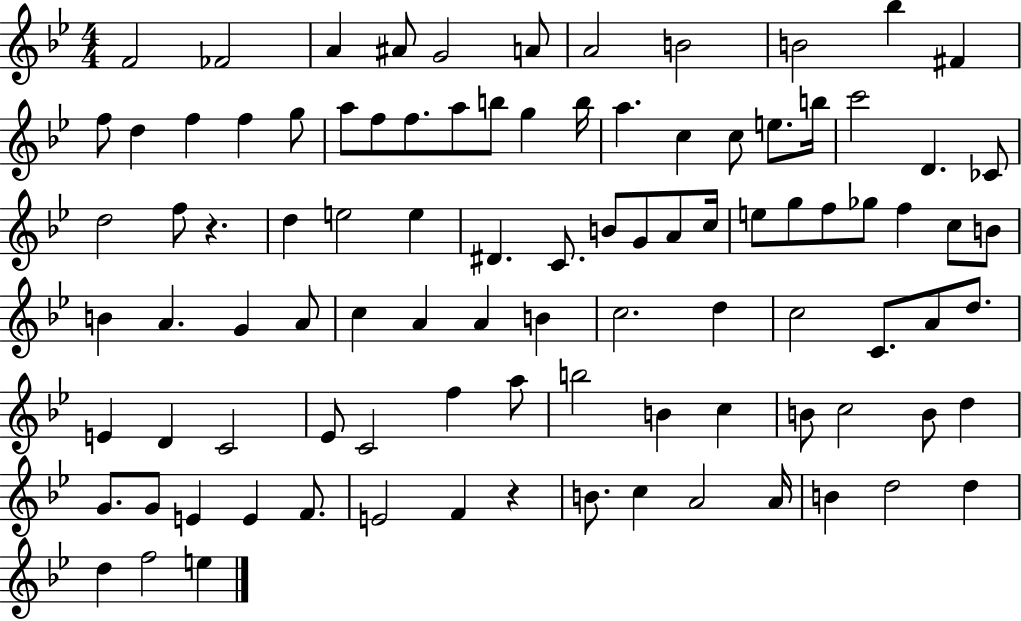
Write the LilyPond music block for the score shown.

{
  \clef treble
  \numericTimeSignature
  \time 4/4
  \key bes \major
  f'2 fes'2 | a'4 ais'8 g'2 a'8 | a'2 b'2 | b'2 bes''4 fis'4 | \break f''8 d''4 f''4 f''4 g''8 | a''8 f''8 f''8. a''8 b''8 g''4 b''16 | a''4. c''4 c''8 e''8. b''16 | c'''2 d'4. ces'8 | \break d''2 f''8 r4. | d''4 e''2 e''4 | dis'4. c'8. b'8 g'8 a'8 c''16 | e''8 g''8 f''8 ges''8 f''4 c''8 b'8 | \break b'4 a'4. g'4 a'8 | c''4 a'4 a'4 b'4 | c''2. d''4 | c''2 c'8. a'8 d''8. | \break e'4 d'4 c'2 | ees'8 c'2 f''4 a''8 | b''2 b'4 c''4 | b'8 c''2 b'8 d''4 | \break g'8. g'8 e'4 e'4 f'8. | e'2 f'4 r4 | b'8. c''4 a'2 a'16 | b'4 d''2 d''4 | \break d''4 f''2 e''4 | \bar "|."
}